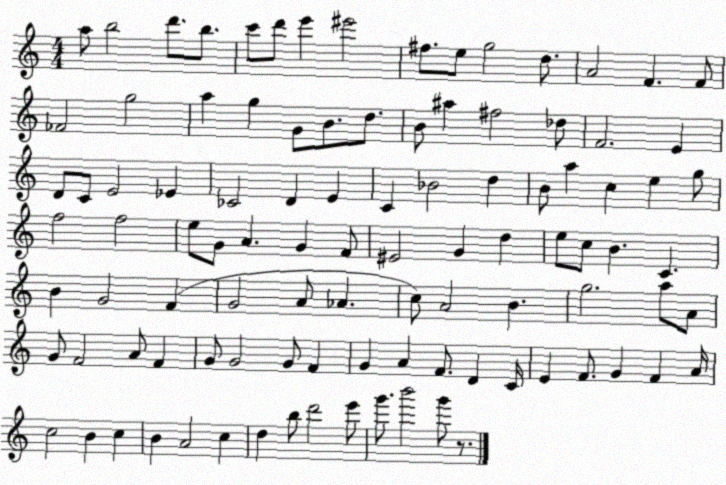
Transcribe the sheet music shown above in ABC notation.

X:1
T:
M:4/4
L:1/8
K:C
a b4 d'3/2 b3/2 | c' d' e'2 ^e'4 | ^f3/2 e g4 d3/2 | A4 F3 F |
_F4 g4 | a2 g2 G B3/2 d3/2 | B ^a2 ^f4 _d | F6 E2 |
D C E4 _E2 | _C4 D2 E2 | C2 _B4 d2 | B a2 c2 e2 g |
f4 f4 | e G A3 G2 F | ^E4 G2 d2 | e c B3 C3 |
B2 G4 (F2 | G4 A _A3 | c) A4 B3 | g6 a A |
G F4 A F2 | G G4 G F2 | G2 A2 F3/2 D2 C/2 | E2 F3/2 G2 F2 A/2 |
c4 B2 c2 | B2 A4 c2 | d2 b d'4 e' | g'3/2 b'4 g' z3/2 |]